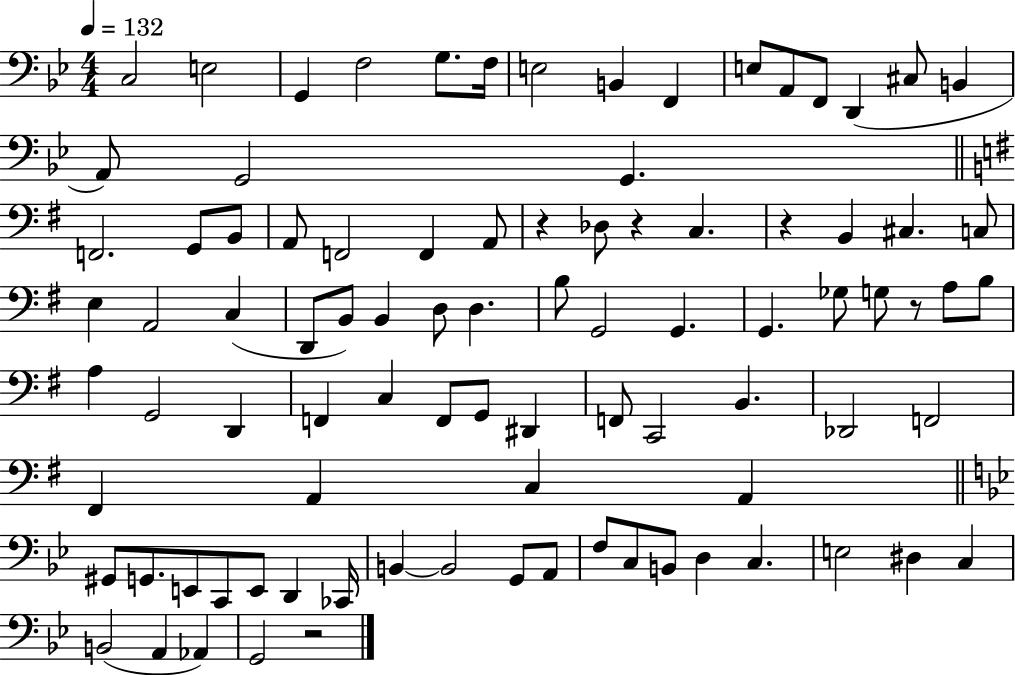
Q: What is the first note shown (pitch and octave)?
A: C3